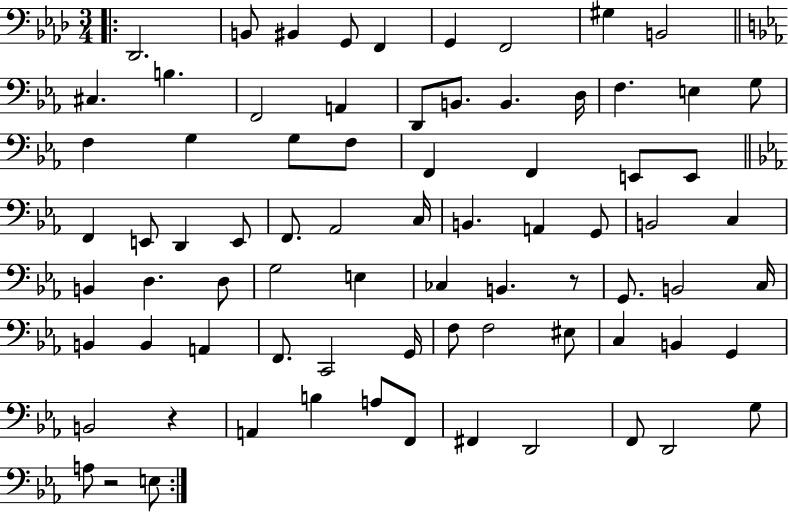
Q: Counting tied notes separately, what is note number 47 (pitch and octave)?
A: B2